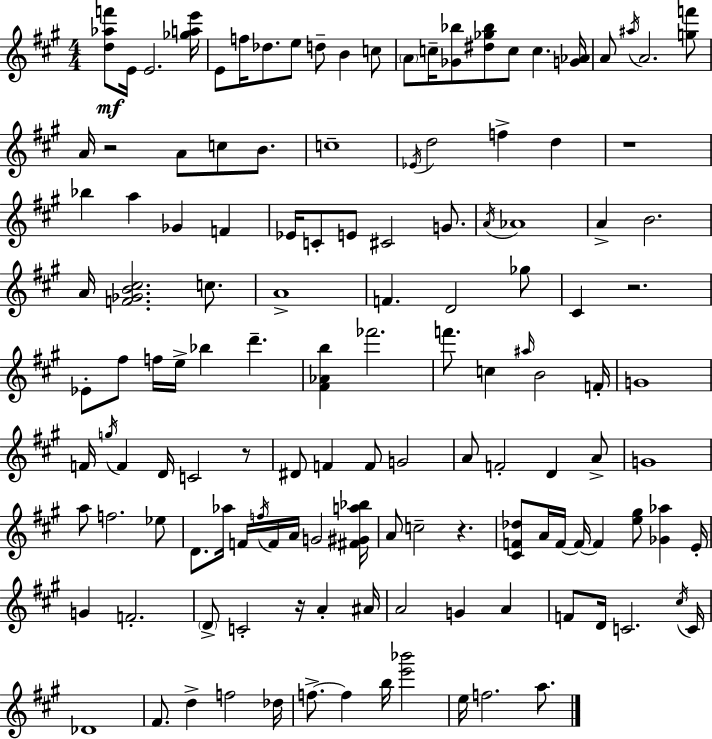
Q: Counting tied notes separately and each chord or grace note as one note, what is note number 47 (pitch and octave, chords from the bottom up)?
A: C5